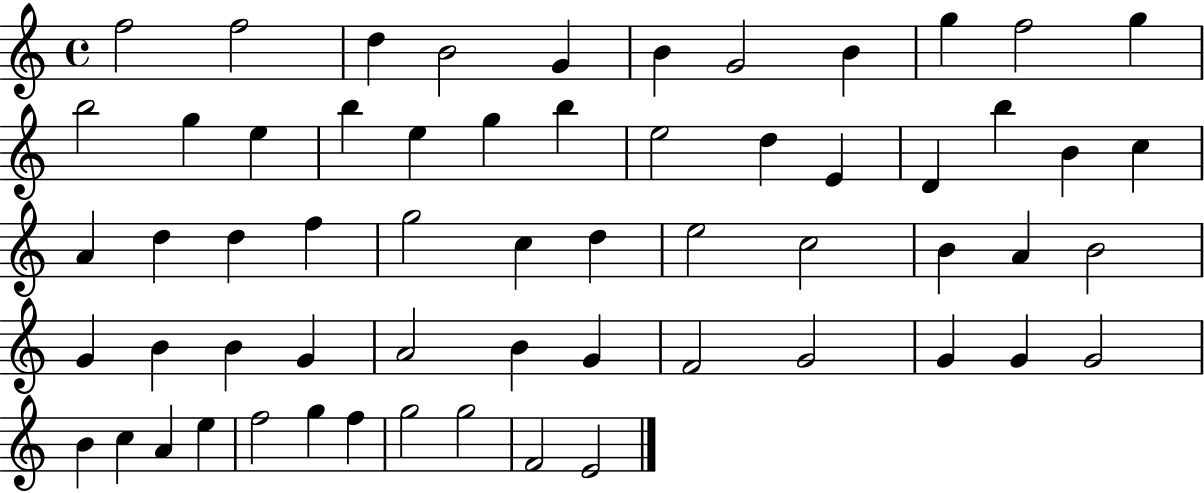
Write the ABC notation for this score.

X:1
T:
M:C
L:1/8
K:C
f4 f4 | d2 B4 G2 | B2 G4 B2 | g2 f4 g2 |
b4 g2 e2 | b2 e2 g2 b2 | e4 d2 E2 | D2 b2 B2 c2 |
A2 d2 d2 f2 | g4 c2 d2 | e4 c4 | B2 A2 B4 |
G2 B2 B2 G2 | A4 B2 G2 | F4 G4 | G2 G2 G4 |
B2 c2 A2 e2 | f4 g2 f2 | g4 g4 | F4 E4 |]